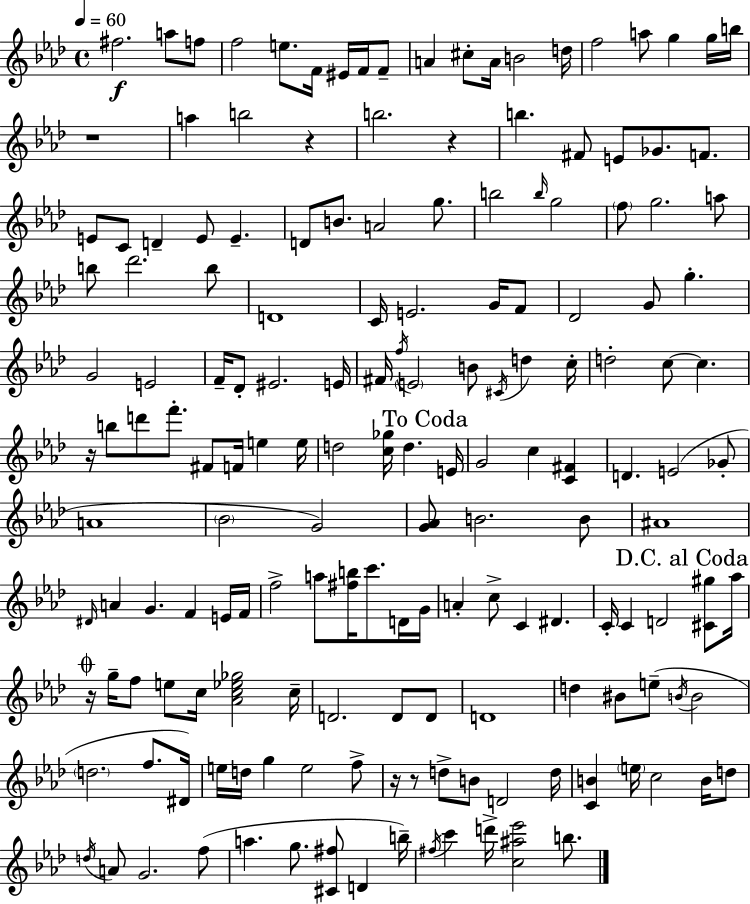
X:1
T:
M:C
L:1/8
Q:1/4=60
K:Fm
!f!^f6 =a =f | f4 =e3/2 F/2 ^E/2 F/2 !tenuto!F | =A2 .^c =A/2 =B4 =d/2 | f4 =a g2 g/2 =b/2 |
z8 | =a2 =b4 z2 | =b6 z2 | =b3 ^F =E _G3/2 =F3/2 |
=E C !tenuto!=D2 =E !tenuto!=E3 | =D =B3/2 =A4 g3/2 | =b4 {=b/2} g4 | f g6 =a |
=b d'6 =b | =D8 | C/2 =E6 G/2 F | D4 G .g3 |
G4 =E4 | !tenuto!F/2 .D ^E6 =E/2 | ^F/2 {/=f/2} =E4 =B {/^C/2} =d2 .=c/2 | .=d4 c- c3 |
z/2 =b =d' .f'3/2 ^F =F/2 =e2 =e/2 | =d4 [c_g]/2 =d3 =E/2 "^To Coda"| G4 c2 [C^F]2 | =D3 (=E4 ._G |
=A8 | B4 G4) | [GA] =B6 =B | ^A8 |
{^D/2} =A2 G3 F2 =E/2 F/2 | !accent!f4 =a [^f=b]/2 c'3/2 =D/2 G/2 | .=A2 !accent!c C2 ^D3 | .C/2 C2 =D4 [^C^g] a/2 "^D.C. al Coda"|
!coda!z/2 !tenuto!g/2 f =e c/2 [Ac_e_g]4 !tenuto!c/2 | =D6 =D =D | =D8 | =d2 ^B (!tenuto!=e {/=B/2} =B4 |
=d6 f3/2 ^D/2) | =e/2 =d/2 g2 =e4 !accent!f | z/2 z !accent!=d =B =D4 =d/2 | [C=B]2 =e/2 c4 =B/2 =d |
{/=d/2} =A G6 (f | =a3 g3/2 [^C^f] =D2 !tenuto!=b/2) | {/^f/2} c'2 !accent!=d'/2 [c^ae']4 =b3/2 |]